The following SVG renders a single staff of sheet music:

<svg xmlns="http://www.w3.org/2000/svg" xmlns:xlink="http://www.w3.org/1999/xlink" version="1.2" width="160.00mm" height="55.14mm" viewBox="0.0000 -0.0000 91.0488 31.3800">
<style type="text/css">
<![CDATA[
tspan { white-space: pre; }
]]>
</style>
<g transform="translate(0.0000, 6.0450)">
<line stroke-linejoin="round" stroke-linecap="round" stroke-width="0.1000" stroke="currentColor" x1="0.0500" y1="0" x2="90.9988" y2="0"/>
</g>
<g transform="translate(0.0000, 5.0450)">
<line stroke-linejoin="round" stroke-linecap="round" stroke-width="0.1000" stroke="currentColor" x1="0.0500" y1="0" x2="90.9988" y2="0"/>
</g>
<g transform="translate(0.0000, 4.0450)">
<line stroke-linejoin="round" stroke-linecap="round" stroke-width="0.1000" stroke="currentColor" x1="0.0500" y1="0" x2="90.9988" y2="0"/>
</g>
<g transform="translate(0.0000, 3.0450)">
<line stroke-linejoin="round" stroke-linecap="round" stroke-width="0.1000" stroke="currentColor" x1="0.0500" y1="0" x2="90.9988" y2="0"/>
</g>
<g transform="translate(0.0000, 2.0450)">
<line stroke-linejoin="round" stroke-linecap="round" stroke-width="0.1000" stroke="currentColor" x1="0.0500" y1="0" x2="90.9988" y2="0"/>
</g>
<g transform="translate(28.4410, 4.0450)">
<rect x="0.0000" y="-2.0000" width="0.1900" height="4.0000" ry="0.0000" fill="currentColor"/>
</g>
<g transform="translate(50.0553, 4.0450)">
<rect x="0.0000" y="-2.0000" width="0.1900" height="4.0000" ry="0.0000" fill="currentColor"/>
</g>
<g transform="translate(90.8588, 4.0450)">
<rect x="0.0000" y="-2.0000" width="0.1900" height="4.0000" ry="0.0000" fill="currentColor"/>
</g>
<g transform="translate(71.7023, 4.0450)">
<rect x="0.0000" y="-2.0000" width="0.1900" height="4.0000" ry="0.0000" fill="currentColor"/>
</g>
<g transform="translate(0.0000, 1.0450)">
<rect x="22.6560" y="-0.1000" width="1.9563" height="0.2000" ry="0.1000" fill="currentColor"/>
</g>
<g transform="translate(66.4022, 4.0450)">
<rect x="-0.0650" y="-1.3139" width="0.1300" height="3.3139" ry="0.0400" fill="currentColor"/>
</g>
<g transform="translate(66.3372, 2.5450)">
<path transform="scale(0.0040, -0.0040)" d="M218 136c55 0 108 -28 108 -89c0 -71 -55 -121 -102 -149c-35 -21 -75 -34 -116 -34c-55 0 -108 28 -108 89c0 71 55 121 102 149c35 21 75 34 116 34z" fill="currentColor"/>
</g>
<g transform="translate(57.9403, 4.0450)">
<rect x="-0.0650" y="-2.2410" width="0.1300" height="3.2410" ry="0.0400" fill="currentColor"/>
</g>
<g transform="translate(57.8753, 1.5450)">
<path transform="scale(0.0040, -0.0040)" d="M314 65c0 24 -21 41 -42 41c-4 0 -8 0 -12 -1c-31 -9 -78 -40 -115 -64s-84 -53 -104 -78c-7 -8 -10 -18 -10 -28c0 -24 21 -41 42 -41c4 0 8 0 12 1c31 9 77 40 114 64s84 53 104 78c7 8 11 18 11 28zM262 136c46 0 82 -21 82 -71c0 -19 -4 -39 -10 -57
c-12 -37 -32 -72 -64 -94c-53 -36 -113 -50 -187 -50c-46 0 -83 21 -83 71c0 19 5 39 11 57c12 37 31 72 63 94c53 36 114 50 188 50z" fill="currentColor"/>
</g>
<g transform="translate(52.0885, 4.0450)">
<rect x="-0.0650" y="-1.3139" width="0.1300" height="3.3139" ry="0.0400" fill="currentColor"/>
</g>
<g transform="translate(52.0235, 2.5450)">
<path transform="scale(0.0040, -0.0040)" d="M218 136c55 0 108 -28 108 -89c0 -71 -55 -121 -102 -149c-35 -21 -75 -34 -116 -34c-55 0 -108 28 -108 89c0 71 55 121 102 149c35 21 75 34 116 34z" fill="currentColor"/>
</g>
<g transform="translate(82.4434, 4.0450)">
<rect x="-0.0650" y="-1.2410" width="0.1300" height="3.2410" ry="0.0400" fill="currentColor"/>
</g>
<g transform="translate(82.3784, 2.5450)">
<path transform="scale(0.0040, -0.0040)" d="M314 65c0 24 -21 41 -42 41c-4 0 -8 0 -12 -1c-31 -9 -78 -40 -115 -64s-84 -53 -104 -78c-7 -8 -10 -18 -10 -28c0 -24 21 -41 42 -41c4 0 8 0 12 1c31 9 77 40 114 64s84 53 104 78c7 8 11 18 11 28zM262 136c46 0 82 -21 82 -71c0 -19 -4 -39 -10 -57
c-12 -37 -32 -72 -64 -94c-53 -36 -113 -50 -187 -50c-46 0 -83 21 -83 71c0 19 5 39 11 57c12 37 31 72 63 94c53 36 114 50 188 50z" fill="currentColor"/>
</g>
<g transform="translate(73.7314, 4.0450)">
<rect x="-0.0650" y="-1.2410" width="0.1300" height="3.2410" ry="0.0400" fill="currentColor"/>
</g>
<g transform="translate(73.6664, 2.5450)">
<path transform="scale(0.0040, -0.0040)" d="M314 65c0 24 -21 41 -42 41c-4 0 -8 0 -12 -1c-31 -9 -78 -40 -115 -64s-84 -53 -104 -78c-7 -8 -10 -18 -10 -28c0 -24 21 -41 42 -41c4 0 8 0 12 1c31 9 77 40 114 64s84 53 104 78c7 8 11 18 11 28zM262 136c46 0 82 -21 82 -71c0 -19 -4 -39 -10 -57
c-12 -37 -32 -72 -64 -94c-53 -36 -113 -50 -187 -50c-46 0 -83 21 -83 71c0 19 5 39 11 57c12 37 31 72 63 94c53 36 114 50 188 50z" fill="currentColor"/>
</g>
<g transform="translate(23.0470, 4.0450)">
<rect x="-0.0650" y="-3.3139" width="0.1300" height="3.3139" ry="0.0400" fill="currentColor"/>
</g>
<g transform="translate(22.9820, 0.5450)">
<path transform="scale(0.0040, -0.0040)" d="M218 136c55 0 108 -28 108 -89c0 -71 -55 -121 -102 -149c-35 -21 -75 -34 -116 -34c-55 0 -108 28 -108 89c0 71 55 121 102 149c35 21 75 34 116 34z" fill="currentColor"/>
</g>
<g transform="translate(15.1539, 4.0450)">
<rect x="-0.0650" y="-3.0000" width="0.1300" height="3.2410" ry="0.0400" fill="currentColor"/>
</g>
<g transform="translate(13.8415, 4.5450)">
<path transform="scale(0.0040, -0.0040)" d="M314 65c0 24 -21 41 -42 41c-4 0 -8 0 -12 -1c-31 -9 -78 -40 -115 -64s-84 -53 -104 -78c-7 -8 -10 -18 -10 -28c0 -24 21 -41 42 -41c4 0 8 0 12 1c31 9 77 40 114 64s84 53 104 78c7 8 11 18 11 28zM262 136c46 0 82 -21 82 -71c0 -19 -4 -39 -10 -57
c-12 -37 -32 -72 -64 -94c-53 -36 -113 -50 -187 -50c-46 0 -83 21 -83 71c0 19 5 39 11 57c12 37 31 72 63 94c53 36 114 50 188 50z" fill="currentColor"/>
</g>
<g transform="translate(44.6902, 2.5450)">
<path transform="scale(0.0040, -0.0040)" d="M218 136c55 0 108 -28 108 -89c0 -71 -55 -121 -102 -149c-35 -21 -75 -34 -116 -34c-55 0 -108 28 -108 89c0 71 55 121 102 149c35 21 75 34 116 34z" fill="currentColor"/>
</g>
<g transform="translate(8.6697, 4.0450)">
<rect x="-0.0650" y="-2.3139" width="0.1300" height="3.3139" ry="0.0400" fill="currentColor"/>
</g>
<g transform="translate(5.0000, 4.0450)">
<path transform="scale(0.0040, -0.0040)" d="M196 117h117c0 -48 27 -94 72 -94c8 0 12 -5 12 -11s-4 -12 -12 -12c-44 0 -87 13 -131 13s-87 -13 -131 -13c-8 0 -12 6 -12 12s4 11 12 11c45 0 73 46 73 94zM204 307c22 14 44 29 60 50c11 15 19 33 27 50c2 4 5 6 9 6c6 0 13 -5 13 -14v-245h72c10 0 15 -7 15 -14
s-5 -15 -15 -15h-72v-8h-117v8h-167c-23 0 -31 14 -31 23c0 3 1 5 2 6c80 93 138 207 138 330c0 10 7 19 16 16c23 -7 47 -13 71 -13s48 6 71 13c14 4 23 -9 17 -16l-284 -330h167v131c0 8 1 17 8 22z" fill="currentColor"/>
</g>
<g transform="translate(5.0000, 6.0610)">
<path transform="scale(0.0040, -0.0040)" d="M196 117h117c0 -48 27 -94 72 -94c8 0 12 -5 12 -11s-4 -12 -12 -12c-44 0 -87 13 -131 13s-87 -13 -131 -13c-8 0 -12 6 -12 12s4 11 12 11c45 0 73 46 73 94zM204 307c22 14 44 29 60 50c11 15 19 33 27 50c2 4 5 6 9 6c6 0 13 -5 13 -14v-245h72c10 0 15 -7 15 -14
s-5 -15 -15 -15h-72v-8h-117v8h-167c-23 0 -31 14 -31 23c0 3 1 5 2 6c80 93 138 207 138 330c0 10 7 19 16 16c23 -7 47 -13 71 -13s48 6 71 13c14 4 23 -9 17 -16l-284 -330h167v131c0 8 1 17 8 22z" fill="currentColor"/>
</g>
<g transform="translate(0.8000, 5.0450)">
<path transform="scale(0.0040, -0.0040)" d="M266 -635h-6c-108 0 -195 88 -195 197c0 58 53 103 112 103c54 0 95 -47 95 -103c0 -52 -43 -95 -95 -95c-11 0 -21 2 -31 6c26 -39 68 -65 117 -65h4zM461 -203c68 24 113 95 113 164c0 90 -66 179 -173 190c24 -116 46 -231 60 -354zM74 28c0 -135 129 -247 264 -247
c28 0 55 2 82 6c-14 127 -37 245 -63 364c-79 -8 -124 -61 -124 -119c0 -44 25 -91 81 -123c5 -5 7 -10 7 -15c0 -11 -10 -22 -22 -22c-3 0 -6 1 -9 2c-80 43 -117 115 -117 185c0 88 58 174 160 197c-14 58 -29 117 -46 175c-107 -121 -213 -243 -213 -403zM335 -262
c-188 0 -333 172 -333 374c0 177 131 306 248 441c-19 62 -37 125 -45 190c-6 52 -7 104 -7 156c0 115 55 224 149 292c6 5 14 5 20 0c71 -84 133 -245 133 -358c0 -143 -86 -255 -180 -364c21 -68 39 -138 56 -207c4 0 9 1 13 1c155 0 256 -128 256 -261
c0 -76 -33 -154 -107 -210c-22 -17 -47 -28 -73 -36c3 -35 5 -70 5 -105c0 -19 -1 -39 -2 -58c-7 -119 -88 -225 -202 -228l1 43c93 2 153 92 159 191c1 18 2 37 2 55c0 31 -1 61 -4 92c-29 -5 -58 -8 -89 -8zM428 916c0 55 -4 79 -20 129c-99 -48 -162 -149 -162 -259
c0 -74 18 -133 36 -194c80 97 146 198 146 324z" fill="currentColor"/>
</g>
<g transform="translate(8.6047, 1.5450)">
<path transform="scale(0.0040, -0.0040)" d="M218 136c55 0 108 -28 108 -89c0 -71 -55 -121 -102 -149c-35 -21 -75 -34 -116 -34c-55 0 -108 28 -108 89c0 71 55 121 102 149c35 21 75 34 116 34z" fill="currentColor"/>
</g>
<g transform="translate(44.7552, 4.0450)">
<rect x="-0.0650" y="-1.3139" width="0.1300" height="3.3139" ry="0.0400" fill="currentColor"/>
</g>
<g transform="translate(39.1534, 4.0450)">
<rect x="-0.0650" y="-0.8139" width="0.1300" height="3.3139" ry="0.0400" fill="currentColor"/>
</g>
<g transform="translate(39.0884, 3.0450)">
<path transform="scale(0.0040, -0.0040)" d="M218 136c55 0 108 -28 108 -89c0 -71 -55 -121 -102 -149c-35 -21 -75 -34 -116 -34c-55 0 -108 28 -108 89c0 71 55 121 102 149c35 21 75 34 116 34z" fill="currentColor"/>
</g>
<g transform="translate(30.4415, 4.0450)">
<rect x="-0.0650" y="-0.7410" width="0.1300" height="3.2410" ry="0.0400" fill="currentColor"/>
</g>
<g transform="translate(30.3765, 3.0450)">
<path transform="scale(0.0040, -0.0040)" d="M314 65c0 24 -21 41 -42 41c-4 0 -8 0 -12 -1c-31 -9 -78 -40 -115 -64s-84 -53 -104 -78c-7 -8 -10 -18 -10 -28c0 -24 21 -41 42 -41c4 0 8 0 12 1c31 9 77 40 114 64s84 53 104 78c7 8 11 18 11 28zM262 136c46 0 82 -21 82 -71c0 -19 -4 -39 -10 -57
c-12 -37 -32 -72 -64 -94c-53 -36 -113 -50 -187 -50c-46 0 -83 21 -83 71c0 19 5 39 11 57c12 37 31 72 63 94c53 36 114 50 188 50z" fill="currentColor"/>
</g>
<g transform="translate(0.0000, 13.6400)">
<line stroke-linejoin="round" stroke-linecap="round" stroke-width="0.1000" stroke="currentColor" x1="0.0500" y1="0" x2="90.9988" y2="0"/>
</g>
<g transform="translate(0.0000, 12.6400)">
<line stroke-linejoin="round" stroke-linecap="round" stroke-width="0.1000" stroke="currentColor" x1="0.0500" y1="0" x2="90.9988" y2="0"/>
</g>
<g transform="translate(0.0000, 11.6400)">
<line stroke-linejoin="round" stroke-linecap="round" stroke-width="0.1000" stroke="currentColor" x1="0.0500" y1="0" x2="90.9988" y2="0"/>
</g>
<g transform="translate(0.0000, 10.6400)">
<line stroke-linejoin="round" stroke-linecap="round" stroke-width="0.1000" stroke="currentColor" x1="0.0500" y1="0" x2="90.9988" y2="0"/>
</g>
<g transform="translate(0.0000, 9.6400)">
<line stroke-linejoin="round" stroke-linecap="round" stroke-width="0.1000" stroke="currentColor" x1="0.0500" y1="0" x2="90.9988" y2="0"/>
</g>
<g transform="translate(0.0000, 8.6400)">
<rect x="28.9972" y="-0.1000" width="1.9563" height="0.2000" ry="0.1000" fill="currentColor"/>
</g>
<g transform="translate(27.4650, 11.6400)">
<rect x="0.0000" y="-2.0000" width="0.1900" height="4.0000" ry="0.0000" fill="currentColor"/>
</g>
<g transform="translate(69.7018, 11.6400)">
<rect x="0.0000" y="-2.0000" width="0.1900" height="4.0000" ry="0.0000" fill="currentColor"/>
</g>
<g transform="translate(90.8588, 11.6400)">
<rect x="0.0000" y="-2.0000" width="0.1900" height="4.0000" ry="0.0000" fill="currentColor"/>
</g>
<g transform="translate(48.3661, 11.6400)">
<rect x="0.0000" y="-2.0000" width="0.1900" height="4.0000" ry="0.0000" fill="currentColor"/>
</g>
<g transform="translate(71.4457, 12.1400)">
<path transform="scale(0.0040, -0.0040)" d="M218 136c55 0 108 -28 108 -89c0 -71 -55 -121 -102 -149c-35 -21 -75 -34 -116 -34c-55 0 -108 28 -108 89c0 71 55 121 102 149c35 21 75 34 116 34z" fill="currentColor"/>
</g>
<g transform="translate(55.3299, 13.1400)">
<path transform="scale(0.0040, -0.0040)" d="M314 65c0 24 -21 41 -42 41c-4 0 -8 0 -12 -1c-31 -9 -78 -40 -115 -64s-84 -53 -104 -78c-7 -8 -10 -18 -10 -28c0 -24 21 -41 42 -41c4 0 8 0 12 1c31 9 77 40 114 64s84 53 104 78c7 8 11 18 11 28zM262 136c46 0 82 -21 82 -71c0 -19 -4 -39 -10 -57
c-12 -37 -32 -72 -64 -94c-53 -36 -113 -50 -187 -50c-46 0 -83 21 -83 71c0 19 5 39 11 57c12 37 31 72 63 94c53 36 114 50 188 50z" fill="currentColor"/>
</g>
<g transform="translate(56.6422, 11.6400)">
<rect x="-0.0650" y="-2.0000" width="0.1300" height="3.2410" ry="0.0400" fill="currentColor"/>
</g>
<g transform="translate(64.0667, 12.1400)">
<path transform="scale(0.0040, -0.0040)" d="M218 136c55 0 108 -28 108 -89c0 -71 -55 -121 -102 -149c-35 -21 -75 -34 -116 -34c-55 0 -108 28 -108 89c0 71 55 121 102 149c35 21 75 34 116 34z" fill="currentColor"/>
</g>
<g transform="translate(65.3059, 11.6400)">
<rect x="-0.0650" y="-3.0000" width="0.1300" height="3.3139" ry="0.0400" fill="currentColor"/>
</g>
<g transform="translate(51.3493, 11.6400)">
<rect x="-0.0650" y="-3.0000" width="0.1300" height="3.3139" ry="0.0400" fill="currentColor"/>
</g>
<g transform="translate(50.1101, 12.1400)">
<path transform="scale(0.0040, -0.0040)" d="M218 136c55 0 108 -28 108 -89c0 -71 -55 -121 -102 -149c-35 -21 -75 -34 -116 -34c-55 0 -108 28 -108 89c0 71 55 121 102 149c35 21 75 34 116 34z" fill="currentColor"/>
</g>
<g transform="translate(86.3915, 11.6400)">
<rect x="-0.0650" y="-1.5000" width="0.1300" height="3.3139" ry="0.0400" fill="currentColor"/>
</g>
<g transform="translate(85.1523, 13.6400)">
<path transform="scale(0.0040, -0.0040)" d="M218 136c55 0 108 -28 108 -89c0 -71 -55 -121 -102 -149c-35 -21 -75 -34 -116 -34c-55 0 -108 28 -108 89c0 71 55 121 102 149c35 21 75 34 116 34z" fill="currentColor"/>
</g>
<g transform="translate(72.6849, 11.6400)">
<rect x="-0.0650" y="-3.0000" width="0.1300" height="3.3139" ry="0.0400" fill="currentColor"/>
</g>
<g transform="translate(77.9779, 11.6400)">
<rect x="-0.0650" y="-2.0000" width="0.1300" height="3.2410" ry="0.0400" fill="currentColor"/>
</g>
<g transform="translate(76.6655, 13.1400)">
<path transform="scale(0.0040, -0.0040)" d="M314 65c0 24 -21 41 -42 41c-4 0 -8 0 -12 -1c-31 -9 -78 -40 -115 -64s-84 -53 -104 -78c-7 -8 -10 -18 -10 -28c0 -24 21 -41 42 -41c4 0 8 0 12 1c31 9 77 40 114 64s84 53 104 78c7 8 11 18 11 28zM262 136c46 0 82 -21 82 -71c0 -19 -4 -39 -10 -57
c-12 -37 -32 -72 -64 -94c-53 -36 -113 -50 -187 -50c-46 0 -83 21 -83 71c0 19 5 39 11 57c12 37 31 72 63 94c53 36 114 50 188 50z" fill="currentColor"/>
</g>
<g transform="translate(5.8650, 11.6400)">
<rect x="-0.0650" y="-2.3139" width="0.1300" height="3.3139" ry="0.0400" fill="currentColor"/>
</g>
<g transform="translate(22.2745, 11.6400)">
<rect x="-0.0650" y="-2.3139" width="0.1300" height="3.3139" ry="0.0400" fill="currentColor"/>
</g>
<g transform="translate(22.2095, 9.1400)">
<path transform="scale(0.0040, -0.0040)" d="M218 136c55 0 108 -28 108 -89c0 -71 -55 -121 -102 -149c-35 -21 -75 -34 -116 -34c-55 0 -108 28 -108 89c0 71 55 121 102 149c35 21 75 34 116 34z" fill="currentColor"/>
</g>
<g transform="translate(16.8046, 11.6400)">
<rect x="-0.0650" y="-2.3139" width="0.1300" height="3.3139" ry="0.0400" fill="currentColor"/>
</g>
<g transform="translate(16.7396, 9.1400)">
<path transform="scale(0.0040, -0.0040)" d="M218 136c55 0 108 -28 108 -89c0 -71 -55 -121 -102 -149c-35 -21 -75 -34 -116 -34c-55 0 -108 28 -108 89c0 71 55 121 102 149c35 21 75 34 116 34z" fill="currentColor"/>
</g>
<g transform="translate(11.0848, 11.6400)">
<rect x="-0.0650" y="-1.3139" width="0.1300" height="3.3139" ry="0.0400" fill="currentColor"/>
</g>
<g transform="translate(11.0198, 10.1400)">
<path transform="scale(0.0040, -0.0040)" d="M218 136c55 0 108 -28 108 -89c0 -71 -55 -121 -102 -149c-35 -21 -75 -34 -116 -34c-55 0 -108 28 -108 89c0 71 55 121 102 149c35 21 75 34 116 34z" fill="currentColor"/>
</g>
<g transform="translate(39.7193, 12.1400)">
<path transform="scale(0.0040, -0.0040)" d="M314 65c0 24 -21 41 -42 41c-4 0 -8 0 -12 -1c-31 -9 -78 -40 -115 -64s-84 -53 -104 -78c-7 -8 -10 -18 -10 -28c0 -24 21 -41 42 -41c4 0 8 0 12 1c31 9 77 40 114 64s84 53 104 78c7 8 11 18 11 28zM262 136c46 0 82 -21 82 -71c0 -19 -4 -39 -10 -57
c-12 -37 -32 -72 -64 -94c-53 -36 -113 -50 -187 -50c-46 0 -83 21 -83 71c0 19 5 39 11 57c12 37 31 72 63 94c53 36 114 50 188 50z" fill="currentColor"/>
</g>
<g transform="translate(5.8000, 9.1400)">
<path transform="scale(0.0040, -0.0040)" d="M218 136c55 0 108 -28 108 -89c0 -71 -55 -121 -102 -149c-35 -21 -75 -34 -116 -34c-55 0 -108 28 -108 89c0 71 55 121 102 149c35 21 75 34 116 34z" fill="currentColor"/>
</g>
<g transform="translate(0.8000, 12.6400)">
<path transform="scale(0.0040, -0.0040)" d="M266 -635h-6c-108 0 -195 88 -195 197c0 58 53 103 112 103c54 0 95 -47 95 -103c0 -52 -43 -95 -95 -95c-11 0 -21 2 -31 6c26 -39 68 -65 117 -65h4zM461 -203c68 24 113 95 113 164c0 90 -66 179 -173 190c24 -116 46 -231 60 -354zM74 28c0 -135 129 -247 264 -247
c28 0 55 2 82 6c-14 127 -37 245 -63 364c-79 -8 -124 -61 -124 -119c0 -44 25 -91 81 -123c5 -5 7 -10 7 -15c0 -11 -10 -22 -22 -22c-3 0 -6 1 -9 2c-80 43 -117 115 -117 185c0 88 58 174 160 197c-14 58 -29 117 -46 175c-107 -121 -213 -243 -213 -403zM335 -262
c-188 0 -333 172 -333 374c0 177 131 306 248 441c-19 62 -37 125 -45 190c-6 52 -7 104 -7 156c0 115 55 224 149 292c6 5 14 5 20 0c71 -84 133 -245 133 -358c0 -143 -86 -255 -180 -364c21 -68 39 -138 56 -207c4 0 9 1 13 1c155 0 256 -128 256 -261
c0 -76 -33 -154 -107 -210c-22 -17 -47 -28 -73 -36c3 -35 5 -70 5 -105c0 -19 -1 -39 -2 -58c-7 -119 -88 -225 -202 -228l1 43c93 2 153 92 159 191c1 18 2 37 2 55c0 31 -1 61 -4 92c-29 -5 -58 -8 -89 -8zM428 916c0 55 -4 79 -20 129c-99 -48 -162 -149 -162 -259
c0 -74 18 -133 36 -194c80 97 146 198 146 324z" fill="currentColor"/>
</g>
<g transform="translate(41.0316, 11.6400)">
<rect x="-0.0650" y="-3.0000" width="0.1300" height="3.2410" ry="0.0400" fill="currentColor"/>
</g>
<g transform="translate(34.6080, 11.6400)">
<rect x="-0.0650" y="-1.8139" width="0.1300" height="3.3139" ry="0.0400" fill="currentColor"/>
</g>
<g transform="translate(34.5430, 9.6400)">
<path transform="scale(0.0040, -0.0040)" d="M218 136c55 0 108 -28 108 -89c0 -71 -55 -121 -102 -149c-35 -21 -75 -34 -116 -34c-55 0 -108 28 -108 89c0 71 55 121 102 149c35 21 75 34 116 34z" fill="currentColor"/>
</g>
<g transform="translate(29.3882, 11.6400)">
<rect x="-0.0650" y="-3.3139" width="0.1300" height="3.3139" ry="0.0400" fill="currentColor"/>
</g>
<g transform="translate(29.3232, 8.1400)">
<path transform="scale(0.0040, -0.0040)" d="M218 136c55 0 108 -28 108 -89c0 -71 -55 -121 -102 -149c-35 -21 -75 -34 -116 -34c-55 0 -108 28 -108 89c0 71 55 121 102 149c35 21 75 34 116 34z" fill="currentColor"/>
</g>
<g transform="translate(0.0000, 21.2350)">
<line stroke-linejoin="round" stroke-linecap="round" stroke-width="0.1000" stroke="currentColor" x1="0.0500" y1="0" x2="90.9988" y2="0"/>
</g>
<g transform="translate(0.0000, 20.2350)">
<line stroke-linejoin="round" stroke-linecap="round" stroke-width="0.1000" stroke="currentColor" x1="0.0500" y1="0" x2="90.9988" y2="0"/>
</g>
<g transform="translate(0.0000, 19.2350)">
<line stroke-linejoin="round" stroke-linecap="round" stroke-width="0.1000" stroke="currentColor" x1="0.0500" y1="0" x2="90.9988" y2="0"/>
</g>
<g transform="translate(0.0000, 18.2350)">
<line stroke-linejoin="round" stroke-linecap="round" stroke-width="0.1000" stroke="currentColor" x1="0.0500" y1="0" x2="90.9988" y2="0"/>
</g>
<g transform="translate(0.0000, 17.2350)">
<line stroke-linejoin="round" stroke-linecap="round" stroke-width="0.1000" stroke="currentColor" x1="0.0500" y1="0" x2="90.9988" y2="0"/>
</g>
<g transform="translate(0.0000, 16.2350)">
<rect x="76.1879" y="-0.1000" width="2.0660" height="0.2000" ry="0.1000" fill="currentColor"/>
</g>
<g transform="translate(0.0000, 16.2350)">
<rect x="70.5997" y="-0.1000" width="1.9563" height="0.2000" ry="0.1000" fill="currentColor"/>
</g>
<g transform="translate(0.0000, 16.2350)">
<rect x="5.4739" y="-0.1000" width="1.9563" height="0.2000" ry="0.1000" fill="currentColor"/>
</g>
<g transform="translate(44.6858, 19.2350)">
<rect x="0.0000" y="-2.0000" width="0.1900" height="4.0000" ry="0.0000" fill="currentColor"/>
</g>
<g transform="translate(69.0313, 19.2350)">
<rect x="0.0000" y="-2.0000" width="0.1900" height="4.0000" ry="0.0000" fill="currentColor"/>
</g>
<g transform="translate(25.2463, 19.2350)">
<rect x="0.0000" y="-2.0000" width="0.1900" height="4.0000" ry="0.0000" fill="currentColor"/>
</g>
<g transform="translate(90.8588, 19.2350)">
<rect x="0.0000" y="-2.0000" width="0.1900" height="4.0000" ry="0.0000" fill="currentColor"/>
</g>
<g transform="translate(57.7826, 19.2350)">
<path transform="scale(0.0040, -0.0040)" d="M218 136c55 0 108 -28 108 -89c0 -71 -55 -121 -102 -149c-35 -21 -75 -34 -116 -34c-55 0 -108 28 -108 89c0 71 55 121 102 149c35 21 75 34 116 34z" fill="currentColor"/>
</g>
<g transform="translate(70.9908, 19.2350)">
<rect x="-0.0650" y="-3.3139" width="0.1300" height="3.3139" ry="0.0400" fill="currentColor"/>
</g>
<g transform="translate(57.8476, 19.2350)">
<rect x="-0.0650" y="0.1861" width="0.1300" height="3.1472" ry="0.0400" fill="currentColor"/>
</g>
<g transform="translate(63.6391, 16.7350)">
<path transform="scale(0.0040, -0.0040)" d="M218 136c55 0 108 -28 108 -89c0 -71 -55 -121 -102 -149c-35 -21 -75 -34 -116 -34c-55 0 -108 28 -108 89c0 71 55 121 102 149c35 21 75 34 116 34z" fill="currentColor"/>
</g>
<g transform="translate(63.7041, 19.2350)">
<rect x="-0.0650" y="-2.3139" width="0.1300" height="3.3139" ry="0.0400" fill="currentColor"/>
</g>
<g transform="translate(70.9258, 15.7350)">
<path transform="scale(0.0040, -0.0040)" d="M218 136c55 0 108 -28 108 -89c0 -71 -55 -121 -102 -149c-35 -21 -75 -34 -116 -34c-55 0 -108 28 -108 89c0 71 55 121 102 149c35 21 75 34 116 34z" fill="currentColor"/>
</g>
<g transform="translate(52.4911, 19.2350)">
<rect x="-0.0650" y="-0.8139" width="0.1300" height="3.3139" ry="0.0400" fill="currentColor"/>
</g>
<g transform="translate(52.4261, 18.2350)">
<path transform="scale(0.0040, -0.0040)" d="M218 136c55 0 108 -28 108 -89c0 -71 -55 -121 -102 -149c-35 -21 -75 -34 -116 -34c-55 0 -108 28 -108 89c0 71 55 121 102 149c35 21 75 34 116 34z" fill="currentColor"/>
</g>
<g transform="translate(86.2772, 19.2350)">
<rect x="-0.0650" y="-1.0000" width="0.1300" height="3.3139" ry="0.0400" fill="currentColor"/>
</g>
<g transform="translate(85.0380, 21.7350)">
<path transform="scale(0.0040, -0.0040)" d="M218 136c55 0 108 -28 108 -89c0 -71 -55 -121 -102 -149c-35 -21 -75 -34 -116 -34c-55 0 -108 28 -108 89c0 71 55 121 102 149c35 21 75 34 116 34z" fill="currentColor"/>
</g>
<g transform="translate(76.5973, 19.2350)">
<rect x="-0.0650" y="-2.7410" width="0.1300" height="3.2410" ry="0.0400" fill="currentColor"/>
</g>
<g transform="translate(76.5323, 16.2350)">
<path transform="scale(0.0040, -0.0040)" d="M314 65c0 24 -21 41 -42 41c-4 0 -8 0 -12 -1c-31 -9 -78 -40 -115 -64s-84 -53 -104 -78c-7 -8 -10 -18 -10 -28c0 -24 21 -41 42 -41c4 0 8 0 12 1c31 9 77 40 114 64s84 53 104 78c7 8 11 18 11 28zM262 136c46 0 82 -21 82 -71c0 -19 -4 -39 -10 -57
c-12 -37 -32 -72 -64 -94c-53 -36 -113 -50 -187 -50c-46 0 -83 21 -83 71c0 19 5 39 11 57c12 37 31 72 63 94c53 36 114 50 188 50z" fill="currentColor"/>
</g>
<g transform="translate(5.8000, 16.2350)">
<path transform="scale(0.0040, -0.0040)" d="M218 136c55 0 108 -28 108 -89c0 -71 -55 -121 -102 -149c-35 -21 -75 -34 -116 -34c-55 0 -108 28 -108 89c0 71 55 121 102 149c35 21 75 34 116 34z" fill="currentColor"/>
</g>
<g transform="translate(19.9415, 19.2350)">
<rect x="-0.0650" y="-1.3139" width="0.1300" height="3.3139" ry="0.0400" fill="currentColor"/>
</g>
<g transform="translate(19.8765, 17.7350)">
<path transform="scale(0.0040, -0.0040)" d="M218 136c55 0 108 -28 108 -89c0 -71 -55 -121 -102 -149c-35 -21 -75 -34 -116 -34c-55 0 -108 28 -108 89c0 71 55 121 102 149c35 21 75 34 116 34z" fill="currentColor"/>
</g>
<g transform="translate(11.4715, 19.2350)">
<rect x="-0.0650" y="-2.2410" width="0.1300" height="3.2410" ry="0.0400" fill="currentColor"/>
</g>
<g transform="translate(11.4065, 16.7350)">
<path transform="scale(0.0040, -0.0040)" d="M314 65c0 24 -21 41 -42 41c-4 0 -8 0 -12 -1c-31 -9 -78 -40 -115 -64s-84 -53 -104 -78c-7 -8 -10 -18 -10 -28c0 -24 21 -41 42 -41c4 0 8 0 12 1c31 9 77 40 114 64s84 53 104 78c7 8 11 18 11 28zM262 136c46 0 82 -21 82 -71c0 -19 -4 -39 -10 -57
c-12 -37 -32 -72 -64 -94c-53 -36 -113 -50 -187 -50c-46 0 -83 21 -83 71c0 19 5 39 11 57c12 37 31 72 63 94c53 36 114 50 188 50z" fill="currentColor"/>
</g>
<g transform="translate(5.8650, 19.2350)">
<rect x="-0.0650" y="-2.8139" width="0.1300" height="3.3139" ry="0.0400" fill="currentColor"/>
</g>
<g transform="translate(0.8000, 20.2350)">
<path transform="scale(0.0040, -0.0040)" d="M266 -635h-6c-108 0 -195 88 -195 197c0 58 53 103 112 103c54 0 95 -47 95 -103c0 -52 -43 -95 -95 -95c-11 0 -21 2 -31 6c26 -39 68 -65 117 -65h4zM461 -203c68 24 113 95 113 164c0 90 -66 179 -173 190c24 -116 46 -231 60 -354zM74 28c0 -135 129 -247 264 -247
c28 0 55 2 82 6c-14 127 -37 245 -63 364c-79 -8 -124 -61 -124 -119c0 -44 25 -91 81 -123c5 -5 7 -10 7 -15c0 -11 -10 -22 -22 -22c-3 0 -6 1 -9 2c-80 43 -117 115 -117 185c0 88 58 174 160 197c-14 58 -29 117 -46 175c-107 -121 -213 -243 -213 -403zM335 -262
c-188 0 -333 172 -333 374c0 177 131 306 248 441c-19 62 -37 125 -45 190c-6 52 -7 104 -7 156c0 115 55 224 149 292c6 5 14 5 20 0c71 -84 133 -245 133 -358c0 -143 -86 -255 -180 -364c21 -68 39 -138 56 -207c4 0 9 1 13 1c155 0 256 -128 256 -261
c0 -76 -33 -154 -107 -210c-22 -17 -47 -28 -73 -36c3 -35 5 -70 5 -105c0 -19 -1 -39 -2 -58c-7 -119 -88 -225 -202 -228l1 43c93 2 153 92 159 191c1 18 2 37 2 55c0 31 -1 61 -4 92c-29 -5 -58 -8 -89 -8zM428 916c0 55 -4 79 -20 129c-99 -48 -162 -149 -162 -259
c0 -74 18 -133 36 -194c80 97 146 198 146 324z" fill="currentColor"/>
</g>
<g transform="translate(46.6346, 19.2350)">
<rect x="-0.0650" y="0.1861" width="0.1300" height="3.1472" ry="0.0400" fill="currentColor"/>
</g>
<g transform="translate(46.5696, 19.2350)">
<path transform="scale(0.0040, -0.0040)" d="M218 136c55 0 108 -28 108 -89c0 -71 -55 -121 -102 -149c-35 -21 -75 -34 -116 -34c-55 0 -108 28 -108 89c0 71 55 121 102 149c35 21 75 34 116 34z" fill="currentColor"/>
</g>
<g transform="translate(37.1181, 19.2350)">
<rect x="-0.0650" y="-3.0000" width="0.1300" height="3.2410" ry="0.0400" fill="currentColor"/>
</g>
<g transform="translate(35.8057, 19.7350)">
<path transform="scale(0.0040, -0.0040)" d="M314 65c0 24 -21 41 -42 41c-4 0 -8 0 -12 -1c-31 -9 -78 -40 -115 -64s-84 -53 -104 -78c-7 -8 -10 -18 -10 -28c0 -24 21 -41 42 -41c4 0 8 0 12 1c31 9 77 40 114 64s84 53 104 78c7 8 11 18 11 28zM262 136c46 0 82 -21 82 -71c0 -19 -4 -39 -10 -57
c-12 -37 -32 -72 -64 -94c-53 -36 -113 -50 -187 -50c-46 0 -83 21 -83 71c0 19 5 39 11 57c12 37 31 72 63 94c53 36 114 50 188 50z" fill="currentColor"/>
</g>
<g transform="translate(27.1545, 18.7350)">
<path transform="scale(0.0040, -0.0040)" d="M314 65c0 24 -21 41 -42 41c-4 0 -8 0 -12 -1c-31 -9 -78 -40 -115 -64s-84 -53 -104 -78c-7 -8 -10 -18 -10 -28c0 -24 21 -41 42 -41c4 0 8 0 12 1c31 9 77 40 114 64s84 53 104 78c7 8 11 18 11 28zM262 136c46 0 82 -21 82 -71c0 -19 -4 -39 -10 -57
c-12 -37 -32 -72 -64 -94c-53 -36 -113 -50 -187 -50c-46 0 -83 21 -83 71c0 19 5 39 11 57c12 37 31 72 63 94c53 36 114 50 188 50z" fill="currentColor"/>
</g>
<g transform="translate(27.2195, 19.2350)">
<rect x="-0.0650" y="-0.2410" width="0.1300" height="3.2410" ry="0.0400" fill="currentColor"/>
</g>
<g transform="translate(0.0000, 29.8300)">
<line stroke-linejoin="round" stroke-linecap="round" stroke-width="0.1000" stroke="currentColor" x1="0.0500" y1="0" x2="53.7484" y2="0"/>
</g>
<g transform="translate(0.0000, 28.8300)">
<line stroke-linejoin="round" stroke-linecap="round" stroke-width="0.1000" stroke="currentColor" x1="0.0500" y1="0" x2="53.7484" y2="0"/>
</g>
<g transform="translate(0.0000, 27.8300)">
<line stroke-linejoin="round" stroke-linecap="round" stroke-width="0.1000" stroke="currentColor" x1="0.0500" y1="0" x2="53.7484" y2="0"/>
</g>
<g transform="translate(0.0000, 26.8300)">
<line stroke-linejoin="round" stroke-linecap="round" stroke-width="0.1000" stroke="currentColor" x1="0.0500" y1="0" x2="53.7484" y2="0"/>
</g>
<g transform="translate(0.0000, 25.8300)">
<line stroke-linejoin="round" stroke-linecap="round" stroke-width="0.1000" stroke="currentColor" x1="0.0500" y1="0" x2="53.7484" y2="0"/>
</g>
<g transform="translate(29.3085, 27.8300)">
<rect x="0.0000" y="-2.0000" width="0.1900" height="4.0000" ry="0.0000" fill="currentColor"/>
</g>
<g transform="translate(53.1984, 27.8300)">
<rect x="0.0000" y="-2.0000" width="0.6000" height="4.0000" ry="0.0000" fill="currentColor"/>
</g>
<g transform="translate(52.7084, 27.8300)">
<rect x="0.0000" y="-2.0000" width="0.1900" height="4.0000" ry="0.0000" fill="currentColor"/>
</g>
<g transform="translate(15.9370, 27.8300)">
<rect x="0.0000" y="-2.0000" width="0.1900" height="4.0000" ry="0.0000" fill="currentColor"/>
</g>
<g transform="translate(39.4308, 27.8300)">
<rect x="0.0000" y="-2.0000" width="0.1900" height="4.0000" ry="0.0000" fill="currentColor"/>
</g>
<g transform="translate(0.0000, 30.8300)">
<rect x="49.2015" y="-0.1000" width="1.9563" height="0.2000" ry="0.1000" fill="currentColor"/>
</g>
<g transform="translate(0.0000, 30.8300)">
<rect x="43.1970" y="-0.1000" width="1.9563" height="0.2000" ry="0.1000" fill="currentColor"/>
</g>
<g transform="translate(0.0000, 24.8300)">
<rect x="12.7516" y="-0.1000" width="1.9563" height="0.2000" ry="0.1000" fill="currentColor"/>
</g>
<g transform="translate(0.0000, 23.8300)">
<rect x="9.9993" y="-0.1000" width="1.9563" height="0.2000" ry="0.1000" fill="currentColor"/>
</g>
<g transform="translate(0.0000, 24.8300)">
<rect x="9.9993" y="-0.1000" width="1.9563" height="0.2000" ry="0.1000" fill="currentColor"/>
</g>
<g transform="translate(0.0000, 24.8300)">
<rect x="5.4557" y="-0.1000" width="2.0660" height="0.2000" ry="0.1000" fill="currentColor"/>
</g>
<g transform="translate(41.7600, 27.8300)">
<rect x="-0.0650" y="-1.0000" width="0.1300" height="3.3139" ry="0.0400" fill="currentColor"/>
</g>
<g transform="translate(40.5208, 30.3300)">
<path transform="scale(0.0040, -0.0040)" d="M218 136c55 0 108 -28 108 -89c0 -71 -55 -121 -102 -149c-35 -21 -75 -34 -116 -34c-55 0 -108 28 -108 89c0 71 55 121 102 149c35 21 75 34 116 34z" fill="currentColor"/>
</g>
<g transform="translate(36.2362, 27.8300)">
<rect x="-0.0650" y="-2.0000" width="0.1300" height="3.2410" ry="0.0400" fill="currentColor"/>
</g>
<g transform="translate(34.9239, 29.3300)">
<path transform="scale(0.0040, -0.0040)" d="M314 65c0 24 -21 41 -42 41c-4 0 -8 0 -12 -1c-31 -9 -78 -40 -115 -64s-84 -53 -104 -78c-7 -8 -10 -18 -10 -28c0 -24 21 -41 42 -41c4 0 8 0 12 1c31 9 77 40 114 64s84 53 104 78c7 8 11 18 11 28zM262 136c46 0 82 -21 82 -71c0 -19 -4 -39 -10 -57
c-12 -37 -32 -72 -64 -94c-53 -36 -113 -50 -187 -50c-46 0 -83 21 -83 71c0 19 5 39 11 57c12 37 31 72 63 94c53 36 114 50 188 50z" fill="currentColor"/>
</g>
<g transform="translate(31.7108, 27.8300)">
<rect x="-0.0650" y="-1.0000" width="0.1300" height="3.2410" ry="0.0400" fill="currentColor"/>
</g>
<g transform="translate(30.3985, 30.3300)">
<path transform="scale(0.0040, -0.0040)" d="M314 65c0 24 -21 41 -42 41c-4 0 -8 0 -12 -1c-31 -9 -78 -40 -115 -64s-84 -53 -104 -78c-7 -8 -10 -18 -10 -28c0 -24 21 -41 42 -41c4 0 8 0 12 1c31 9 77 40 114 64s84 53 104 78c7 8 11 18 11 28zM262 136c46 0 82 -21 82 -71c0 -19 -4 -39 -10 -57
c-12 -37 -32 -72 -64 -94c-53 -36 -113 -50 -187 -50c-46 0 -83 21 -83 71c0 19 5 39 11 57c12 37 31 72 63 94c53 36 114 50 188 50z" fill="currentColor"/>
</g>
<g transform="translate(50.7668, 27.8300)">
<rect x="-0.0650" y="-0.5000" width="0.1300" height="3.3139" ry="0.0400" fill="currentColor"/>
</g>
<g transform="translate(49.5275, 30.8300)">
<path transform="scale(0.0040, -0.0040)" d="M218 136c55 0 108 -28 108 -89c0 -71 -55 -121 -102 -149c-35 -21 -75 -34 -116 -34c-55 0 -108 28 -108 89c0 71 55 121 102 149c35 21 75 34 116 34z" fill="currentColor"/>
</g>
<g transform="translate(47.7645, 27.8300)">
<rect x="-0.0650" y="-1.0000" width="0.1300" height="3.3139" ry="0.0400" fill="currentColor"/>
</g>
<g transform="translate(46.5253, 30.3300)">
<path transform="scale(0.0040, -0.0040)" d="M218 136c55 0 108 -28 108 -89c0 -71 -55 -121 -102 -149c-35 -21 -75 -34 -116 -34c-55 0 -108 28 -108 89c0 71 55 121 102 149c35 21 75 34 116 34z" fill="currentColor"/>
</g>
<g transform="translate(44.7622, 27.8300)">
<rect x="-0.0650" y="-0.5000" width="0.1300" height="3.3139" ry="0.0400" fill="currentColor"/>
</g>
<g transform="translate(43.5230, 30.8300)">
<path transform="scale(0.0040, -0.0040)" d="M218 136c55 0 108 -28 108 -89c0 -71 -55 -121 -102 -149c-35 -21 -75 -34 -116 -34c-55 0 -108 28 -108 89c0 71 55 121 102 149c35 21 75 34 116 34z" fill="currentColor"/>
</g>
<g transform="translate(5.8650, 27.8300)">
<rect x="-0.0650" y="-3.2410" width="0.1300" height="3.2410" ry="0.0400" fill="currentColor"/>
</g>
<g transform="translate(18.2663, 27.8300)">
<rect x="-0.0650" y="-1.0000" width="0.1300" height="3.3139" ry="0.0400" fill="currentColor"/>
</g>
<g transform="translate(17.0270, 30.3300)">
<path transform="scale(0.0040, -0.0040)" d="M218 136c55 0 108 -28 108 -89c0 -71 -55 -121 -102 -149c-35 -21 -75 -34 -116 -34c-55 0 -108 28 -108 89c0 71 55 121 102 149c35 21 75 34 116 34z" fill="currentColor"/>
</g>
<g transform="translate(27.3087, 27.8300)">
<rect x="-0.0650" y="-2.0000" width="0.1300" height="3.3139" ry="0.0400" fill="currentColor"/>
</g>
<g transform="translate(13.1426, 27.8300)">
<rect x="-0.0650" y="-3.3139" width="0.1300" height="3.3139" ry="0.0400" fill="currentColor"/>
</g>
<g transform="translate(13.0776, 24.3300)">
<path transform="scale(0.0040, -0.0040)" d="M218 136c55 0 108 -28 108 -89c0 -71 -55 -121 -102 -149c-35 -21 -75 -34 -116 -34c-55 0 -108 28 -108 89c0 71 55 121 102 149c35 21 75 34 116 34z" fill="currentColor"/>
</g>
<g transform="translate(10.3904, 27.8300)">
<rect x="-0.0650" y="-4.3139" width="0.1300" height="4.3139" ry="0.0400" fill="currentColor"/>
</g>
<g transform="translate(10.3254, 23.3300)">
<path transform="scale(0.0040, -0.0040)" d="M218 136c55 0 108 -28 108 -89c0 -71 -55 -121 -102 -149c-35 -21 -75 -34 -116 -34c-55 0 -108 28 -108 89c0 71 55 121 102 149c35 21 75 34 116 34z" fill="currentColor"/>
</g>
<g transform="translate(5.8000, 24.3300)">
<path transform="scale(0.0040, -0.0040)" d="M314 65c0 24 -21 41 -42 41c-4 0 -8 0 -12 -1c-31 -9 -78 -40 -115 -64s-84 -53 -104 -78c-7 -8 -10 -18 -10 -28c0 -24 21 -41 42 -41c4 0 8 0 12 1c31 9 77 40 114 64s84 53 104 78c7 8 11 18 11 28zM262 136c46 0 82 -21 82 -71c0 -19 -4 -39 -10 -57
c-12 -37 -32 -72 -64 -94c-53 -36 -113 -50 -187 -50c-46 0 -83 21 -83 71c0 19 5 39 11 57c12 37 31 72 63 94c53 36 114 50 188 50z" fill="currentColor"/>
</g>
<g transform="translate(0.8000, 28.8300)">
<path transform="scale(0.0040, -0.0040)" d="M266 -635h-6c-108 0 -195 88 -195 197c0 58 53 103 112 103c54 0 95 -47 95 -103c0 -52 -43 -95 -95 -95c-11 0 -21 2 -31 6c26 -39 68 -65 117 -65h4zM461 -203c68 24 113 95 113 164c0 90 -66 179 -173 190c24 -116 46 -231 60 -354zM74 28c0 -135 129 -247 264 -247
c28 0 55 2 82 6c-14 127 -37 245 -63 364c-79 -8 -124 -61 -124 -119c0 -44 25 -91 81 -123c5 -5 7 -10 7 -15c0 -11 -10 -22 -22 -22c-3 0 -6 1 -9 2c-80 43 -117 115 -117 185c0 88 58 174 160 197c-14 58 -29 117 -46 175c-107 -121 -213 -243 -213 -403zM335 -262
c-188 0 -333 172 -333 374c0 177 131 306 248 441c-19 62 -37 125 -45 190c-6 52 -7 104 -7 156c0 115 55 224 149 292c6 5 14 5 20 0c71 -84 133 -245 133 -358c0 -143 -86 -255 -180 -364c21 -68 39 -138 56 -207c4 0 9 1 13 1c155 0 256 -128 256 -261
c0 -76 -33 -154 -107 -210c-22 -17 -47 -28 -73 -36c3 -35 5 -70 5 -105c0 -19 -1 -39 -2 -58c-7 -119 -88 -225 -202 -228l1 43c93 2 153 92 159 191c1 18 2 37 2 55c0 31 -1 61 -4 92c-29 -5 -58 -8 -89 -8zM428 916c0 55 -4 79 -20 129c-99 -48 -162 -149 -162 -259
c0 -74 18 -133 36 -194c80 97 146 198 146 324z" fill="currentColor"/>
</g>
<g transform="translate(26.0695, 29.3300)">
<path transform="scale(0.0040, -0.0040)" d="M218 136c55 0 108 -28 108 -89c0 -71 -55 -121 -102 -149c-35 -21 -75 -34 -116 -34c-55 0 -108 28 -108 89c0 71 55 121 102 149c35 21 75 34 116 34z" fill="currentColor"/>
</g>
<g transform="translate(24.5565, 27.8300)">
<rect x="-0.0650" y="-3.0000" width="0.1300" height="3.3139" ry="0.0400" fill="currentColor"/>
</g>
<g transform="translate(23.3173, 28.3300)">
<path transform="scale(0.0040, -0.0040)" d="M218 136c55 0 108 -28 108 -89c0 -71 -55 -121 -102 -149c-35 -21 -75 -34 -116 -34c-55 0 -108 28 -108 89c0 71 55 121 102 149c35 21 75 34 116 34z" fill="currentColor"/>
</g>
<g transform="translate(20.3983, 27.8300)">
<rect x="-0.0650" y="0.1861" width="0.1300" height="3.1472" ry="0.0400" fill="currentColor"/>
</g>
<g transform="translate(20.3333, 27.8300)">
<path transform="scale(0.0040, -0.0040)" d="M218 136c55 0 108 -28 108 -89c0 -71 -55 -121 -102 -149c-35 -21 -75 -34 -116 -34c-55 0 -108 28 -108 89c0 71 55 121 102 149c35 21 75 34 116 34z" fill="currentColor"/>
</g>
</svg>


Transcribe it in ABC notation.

X:1
T:
M:4/4
L:1/8
K:C
g2 A4 b2 | d4 d2 e2 | e2 g4 e2 | e4 e4 |
g2 e2 g2 g2 | b2 f2 A4 | A2 F4 A2 | A2 F4 E2 |
a2 g4 e2 | c4 A4 | B2 d2 B2 g2 | b2 a4 D2 |
b4 d'2 b2 | D2 B2 A2 F2 | D4 F4 | D2 C2 D2 C2 |]